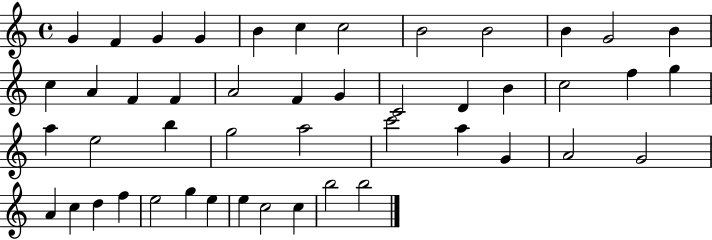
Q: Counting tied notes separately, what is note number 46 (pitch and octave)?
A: B5